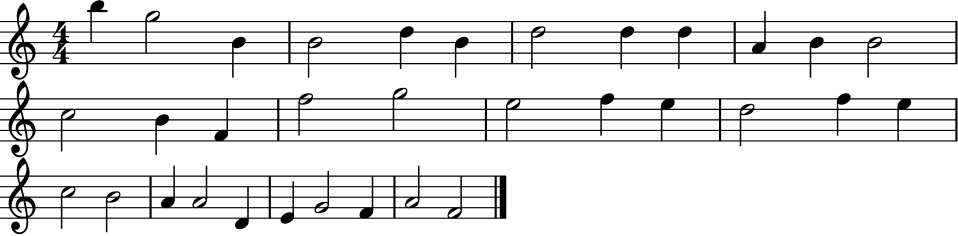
{
  \clef treble
  \numericTimeSignature
  \time 4/4
  \key c \major
  b''4 g''2 b'4 | b'2 d''4 b'4 | d''2 d''4 d''4 | a'4 b'4 b'2 | \break c''2 b'4 f'4 | f''2 g''2 | e''2 f''4 e''4 | d''2 f''4 e''4 | \break c''2 b'2 | a'4 a'2 d'4 | e'4 g'2 f'4 | a'2 f'2 | \break \bar "|."
}